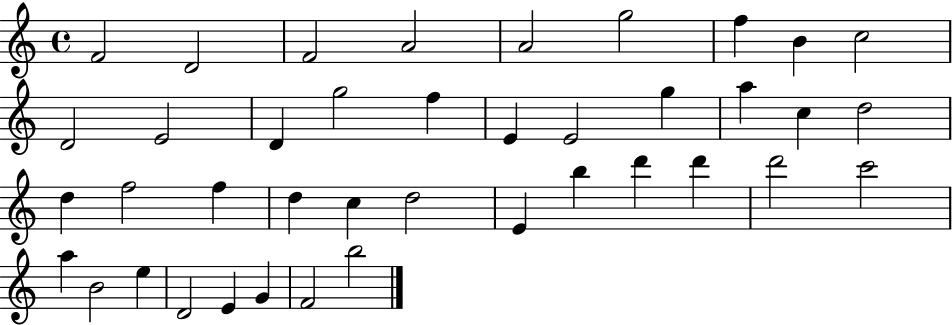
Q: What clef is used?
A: treble